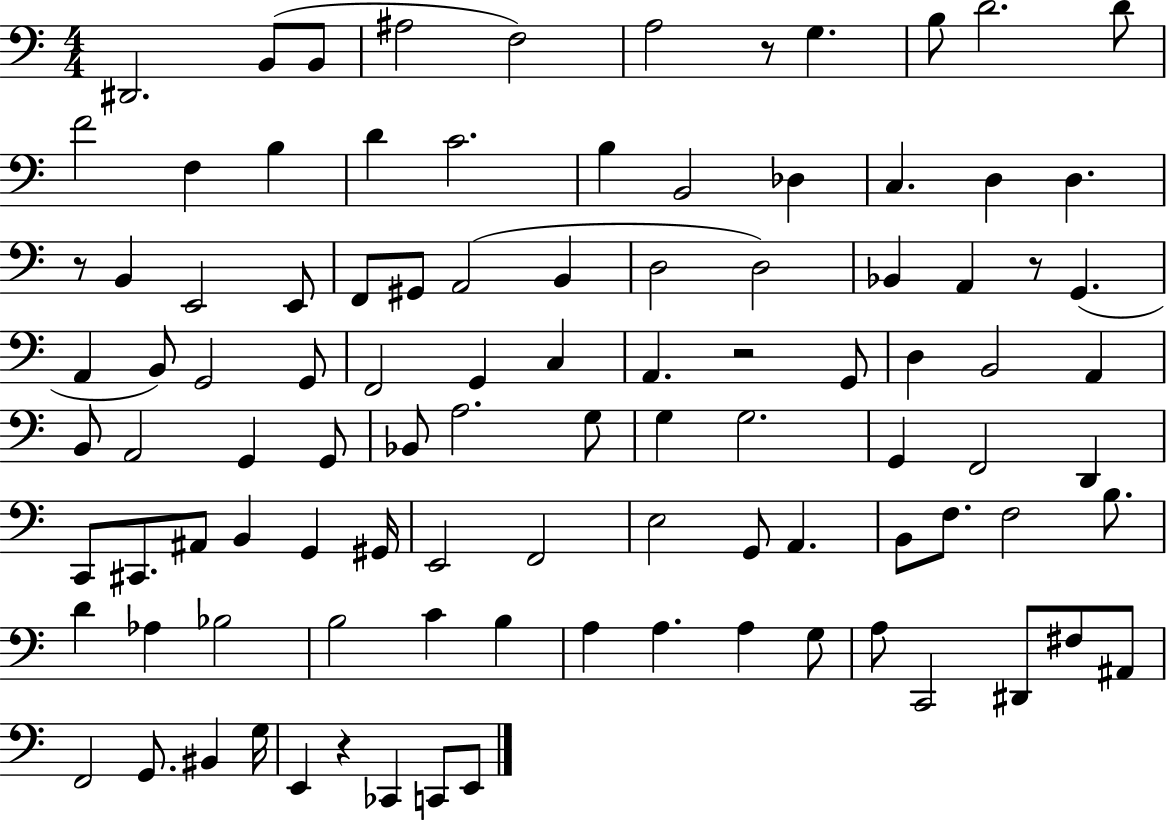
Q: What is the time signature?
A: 4/4